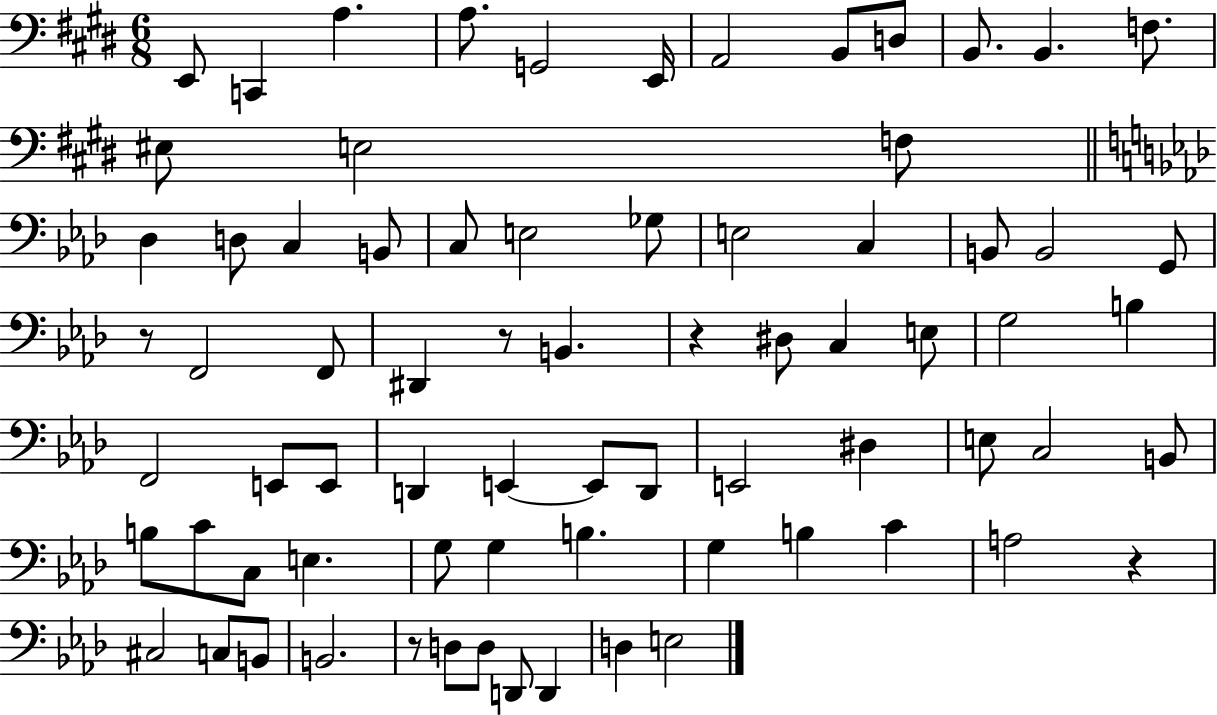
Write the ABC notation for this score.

X:1
T:
M:6/8
L:1/8
K:E clef=bass
E,, =C,,2 A,3 | A,3/2 =G,,4 E,,/2 | A,,4 B,, =D, | B,,3/2 B,,3 =F,3/2 |
^E, =E,4 =F, ||
K:Ab clef=bass
D,2 =D, C,2 =B,, | C, =E,4 _G, | =E,4 C,2 | =B,, =B,,4 G,, |
z F,,4 F,, | ^D,,2 z =B,,3 | z2 ^D, C,2 =E, | G,4 =B,2 |
F,,4 =E,, =E,, | =D,,2 =E,,2- =E,, =D,, | =E,,4 ^D,2 | =E, C,4 =B,, |
=B, C C, =E,3 | G, G,2 =B,3 | G,2 =B,2 C2 | =A,4 z2 |
^C,4 =C, =B,, | =B,,6 | z =D, =D, =D,, =D,,2 | =D,2 =E,4 |]